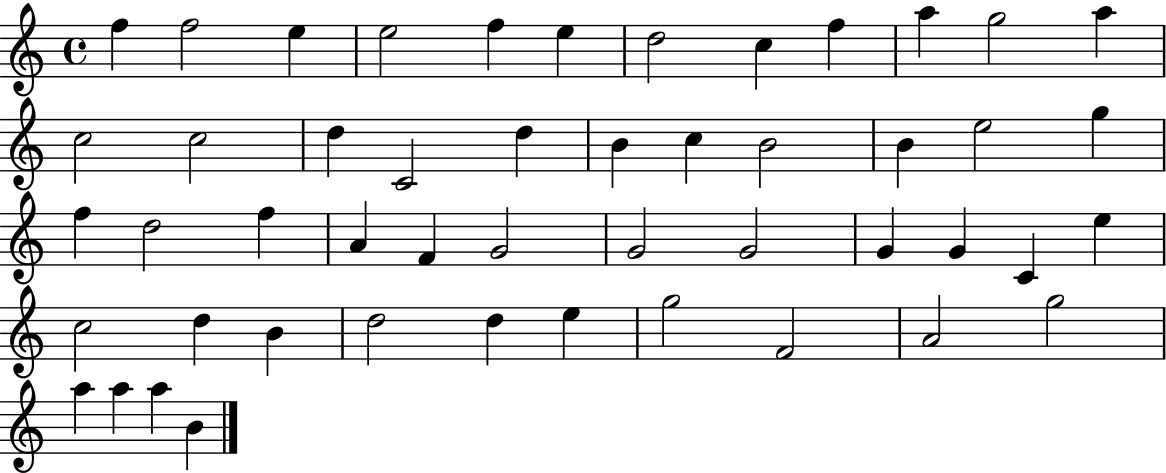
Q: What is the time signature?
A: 4/4